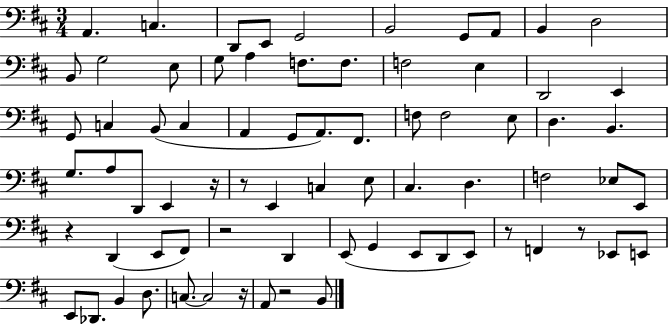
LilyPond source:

{
  \clef bass
  \numericTimeSignature
  \time 3/4
  \key d \major
  a,4. c4. | d,8 e,8 g,2 | b,2 g,8 a,8 | b,4 d2 | \break b,8 g2 e8 | g8 a4 f8. f8. | f2 e4 | d,2 e,4 | \break g,8 c4 b,8( c4 | a,4 g,8 a,8.) fis,8. | f8 f2 e8 | d4. b,4. | \break g8. a8 d,8 e,4 r16 | r8 e,4 c4 e8 | cis4. d4. | f2 ees8 e,8 | \break r4 d,4( e,8 fis,8) | r2 d,4 | e,8( g,4 e,8 d,8 e,8) | r8 f,4 r8 ees,8 e,8 | \break e,8 des,8. b,4 d8. | c8.~ c2 r16 | a,8 r2 b,8 | \bar "|."
}